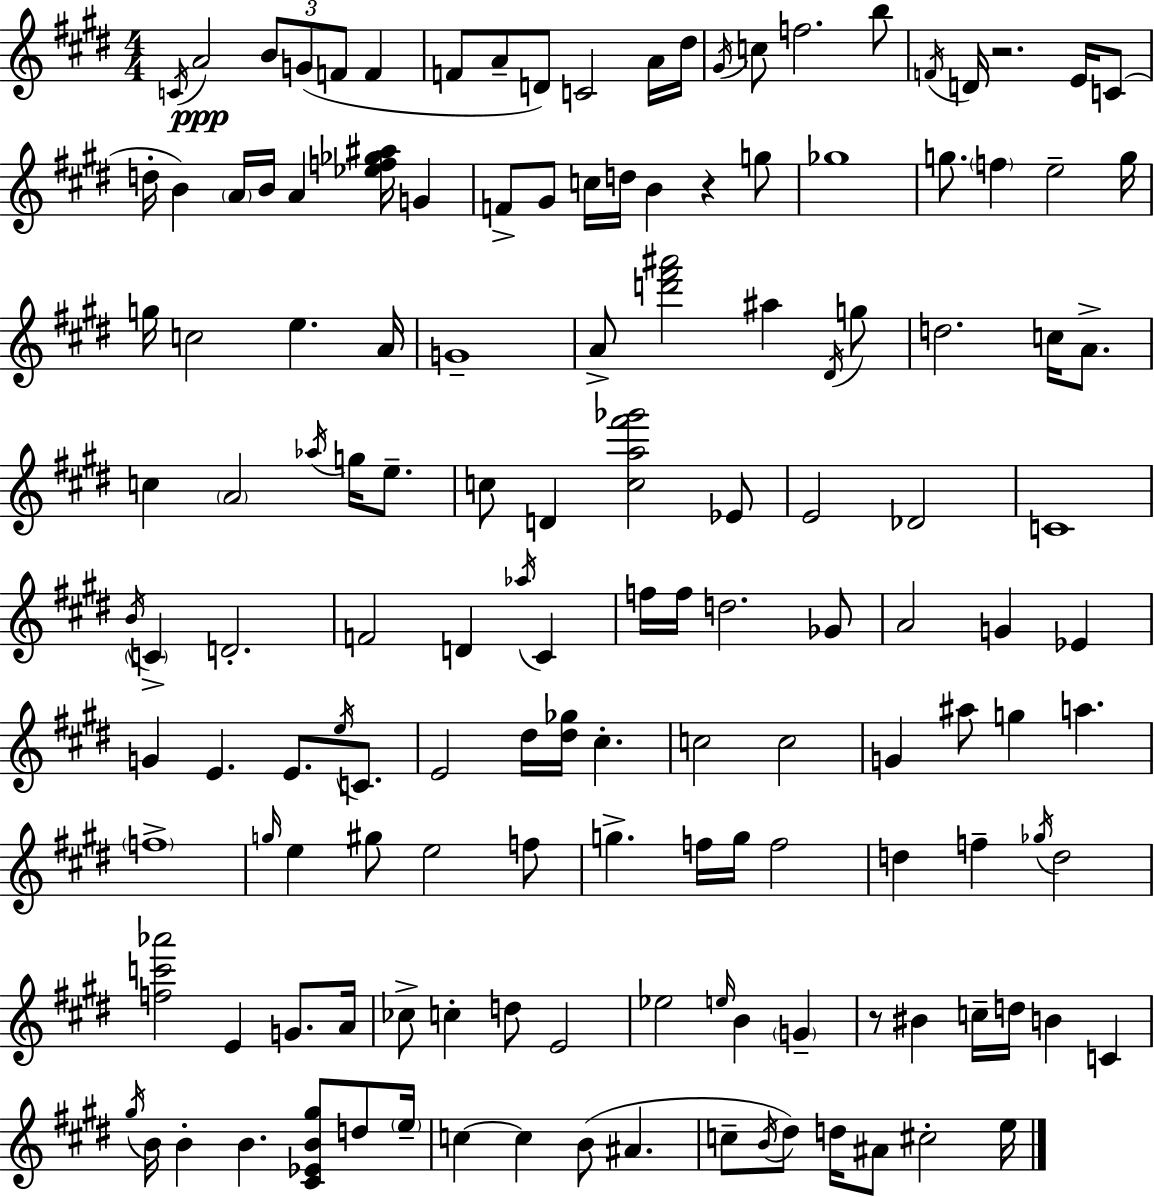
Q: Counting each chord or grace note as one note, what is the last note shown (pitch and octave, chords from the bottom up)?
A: E5